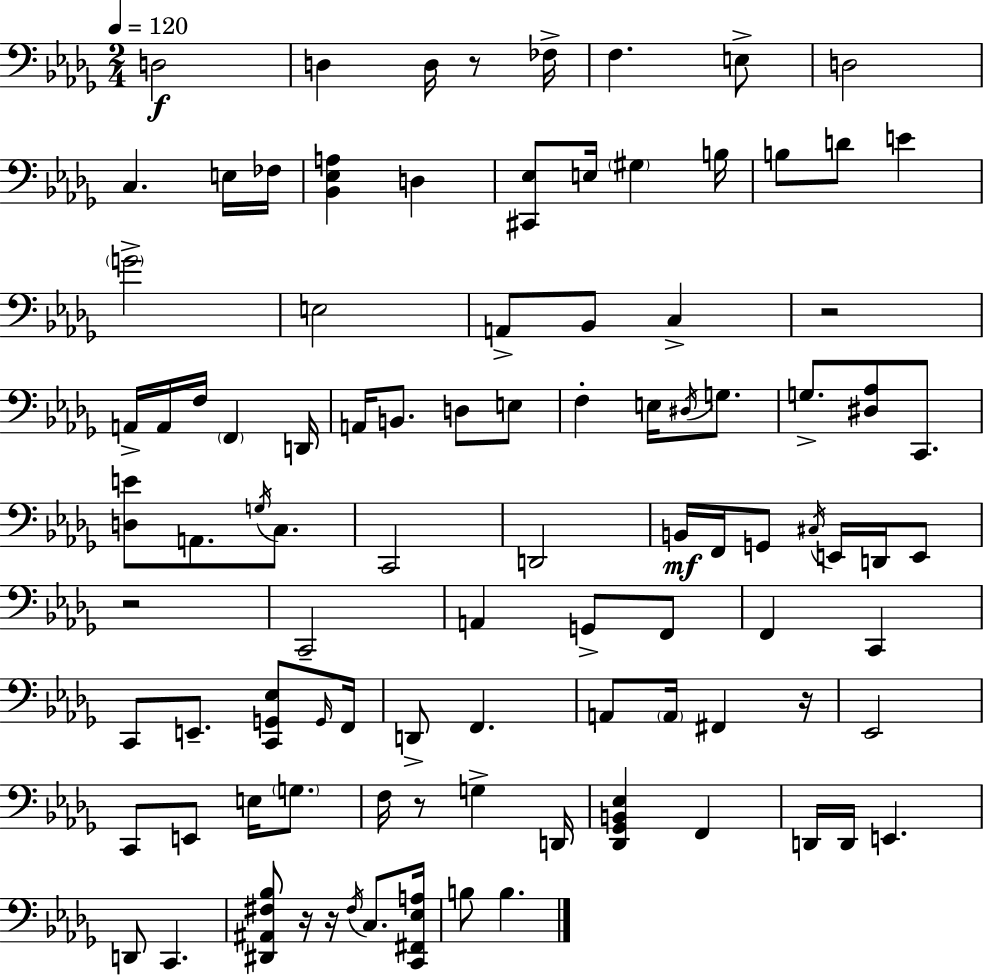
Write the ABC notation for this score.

X:1
T:
M:2/4
L:1/8
Q:1/4=120
K:Bbm clef=bass
!f!=D,4 | =D,2 =D,/2 z !accent!_F,/2 | F,3 !accent!=E, | =D,4 |
C,3 =E,/2 _F,/2 | [B,,E,=A,]2 =D,2 | [^C,,E,] =E,/2 ^G,2 =B,/2 | =B, =D =E2 |
!accent!=G4 | =E,4 | !accent!=A,, B,, !accent!C,2 | z4 |
!accent!=A,,/2 =A,,/2 F,/2 F,,2 =D,,/2 | =A,,/2 =B,,3/2 =D, =E, | .F,2 =E,/2 {/^D,/2} =G,3/2 | !accent!=G,3/2 [^D,A,] C,,3/2 |
[=D,=E] =A,,3/2 {/=G,/2} C,3/2 | C,,4 | =D,,4 | !mf!=B,,/2 F,,/2 =G,, {/^C,/2} =E,,/2 =D,,/2 =E,, |
z4 | !tenuto!C,,4 | =A,,2 !accent!=G,, F,, | F,,2 C,,2 |
C,, !tenuto!=E,,3/2 [C,,=G,,_E,] {=G,,/2} F,,/2 | !accent!=D,, F,,3 | =A,, =A,,/2 ^F,,2 z/2 | E,,4 |
C,, =E,, =E,/2 =G,3/2 | F,/2 z !accent!=G,2 =D,,/2 | [D,,G,,=B,,E,]2 F,,2 | =D,,/2 =D,,/2 =E,,3 |
=D,, C,,3 | [^D,,^A,,^F,B,] z/2 z/2 {/^F,/2} C,3/2 [C,,^F,,E,=A,]/2 | =B, =B,3 |]